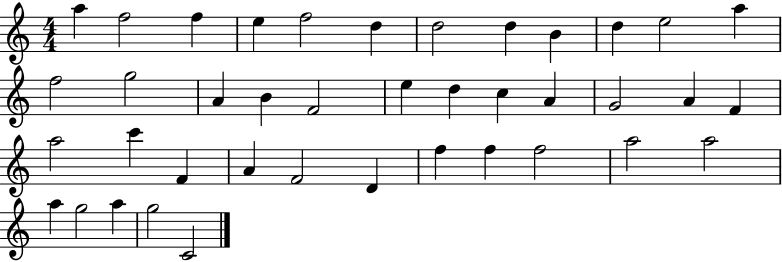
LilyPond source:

{
  \clef treble
  \numericTimeSignature
  \time 4/4
  \key c \major
  a''4 f''2 f''4 | e''4 f''2 d''4 | d''2 d''4 b'4 | d''4 e''2 a''4 | \break f''2 g''2 | a'4 b'4 f'2 | e''4 d''4 c''4 a'4 | g'2 a'4 f'4 | \break a''2 c'''4 f'4 | a'4 f'2 d'4 | f''4 f''4 f''2 | a''2 a''2 | \break a''4 g''2 a''4 | g''2 c'2 | \bar "|."
}